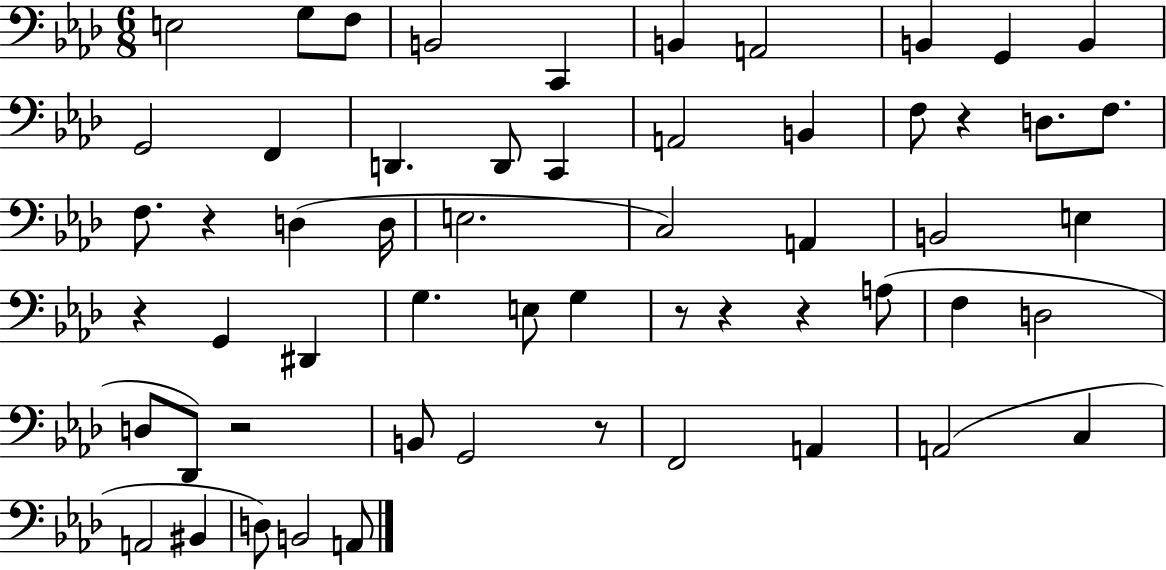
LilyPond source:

{
  \clef bass
  \numericTimeSignature
  \time 6/8
  \key aes \major
  e2 g8 f8 | b,2 c,4 | b,4 a,2 | b,4 g,4 b,4 | \break g,2 f,4 | d,4. d,8 c,4 | a,2 b,4 | f8 r4 d8. f8. | \break f8. r4 d4( d16 | e2. | c2) a,4 | b,2 e4 | \break r4 g,4 dis,4 | g4. e8 g4 | r8 r4 r4 a8( | f4 d2 | \break d8 des,8) r2 | b,8 g,2 r8 | f,2 a,4 | a,2( c4 | \break a,2 bis,4 | d8) b,2 a,8 | \bar "|."
}